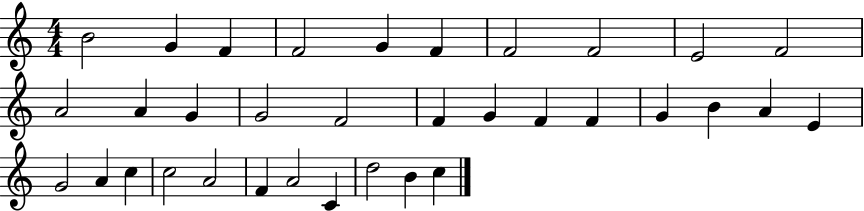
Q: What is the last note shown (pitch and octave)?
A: C5